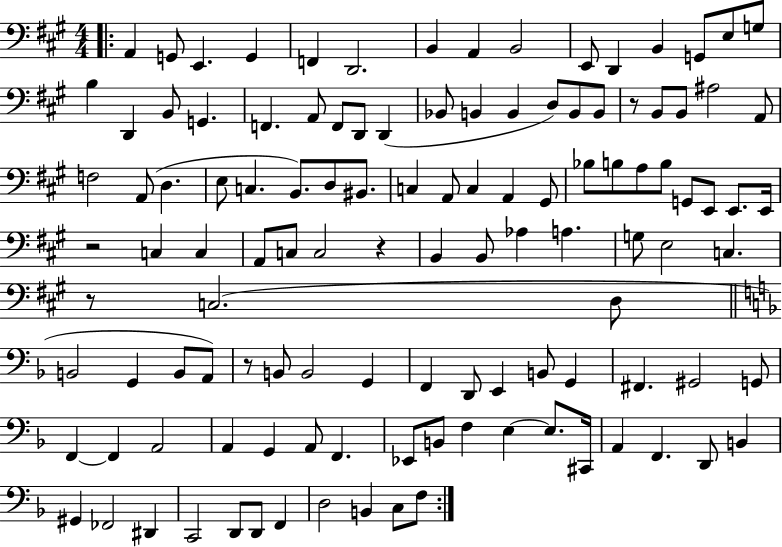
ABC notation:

X:1
T:
M:4/4
L:1/8
K:A clef=bass
|: A,,2 =G,, E,,3 =G,,2 | =F,,2 D,,6 | B,,2 A,,2 B,,4 | E,, D,,2 B,,2 =G,, E, =G, |
B,2 D,,2 B,, =G,,3 | =F,,3 A,, =F,, D,, (D,,2 | _B,, =B,,2 =B,,2 D,) =B,, =B,, | z B,, B,, ^A,4 =A,, |
=F,4 (A,, D,3 | E, =C,3 B,,3/2) D, ^B,,3/2 | =C,2 A,, =C,2 A,,2 G,, | _B, =B, A, =B, =G,, E,, E,,3/2 E,,/2 |
z4 =C,2 =C,2 | A,, =C, =C,4 z2 | B,,2 B,, _A,2 =A,3 | =G, E,4 =C,3 |
z (=C,6 D, ||
K:F clef=bass
=B,,4 G,,2 =B,, A,,) | z =B,, =B,,4 G,,2 | F,,2 D,, E,,2 =B,, G,,2 | ^F,,3 ^G,,4 =G,, |
F,,2- F,,2 A,,4 | A,,2 G,,2 A,, F,,3 | _E,, =B,, F,2 =E,2- =E,3/2 ^C,,/2 | A,,2 F,,3 D,, =B,,2 |
^G,,2 _F,,4 ^D,,2 | C,,4 D,, D,, F,,2 | D,4 =B,,2 C, F, :|